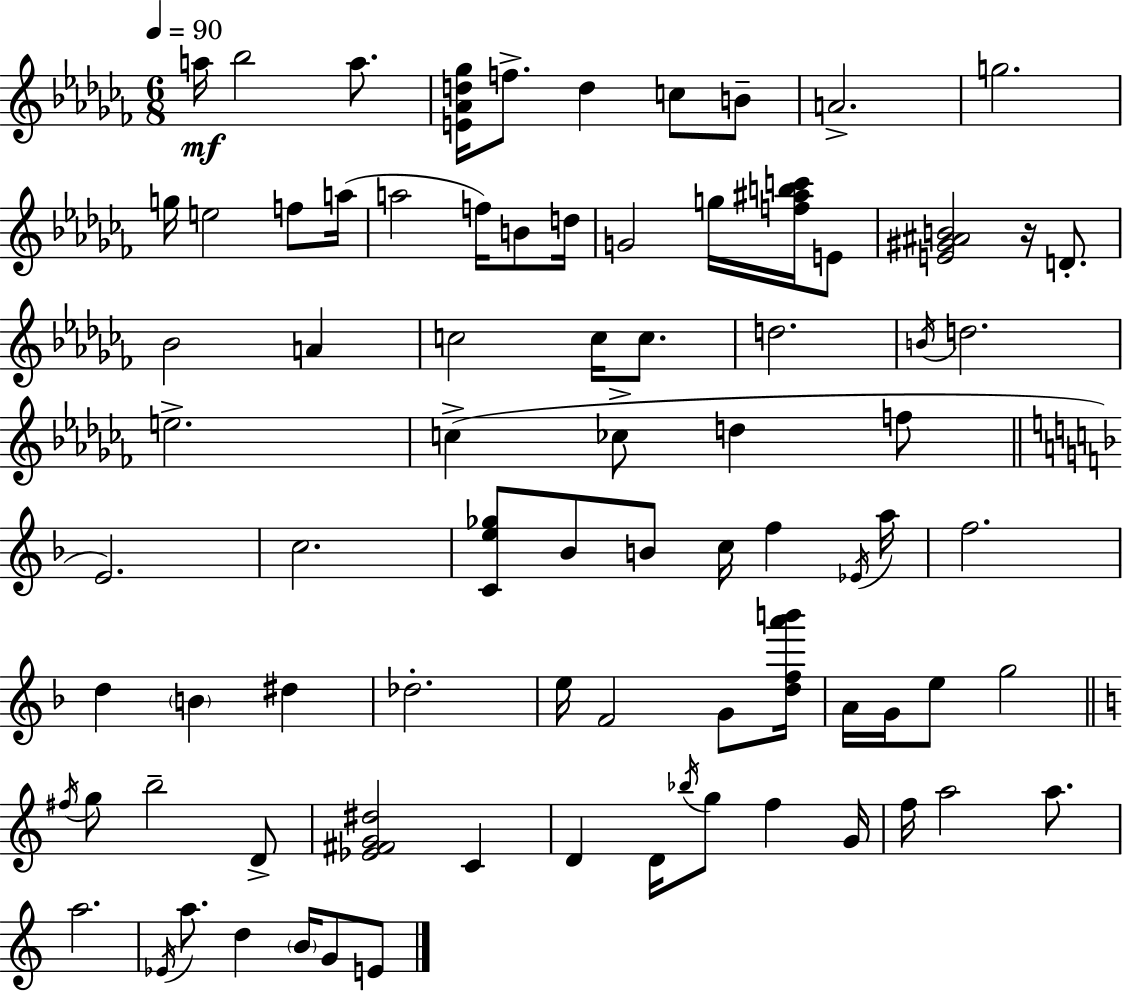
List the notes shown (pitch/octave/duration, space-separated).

A5/s Bb5/h A5/e. [E4,Ab4,D5,Gb5]/s F5/e. D5/q C5/e B4/e A4/h. G5/h. G5/s E5/h F5/e A5/s A5/h F5/s B4/e D5/s G4/h G5/s [F5,A#5,B5,C6]/s E4/e [E4,G#4,A#4,B4]/h R/s D4/e. Bb4/h A4/q C5/h C5/s C5/e. D5/h. {B4/s} D5/h. E5/h. C5/q Cb5/e D5/q F5/e E4/h. C5/h. [C4,E5,Gb5]/e Bb4/e B4/e C5/s F5/q {Eb4/s} A5/s F5/h. D5/q B4/q D#5/q Db5/h. E5/s F4/h G4/e [D5,F5,A6,B6]/s A4/s G4/s E5/e G5/h {F#5/s} G5/e B5/h D4/e [Eb4,F#4,G4,D#5]/h C4/q D4/q D4/s {Bb5/s} G5/e F5/q G4/s F5/s A5/h A5/e. A5/h. {Eb4/s} A5/e. D5/q B4/s G4/e E4/e